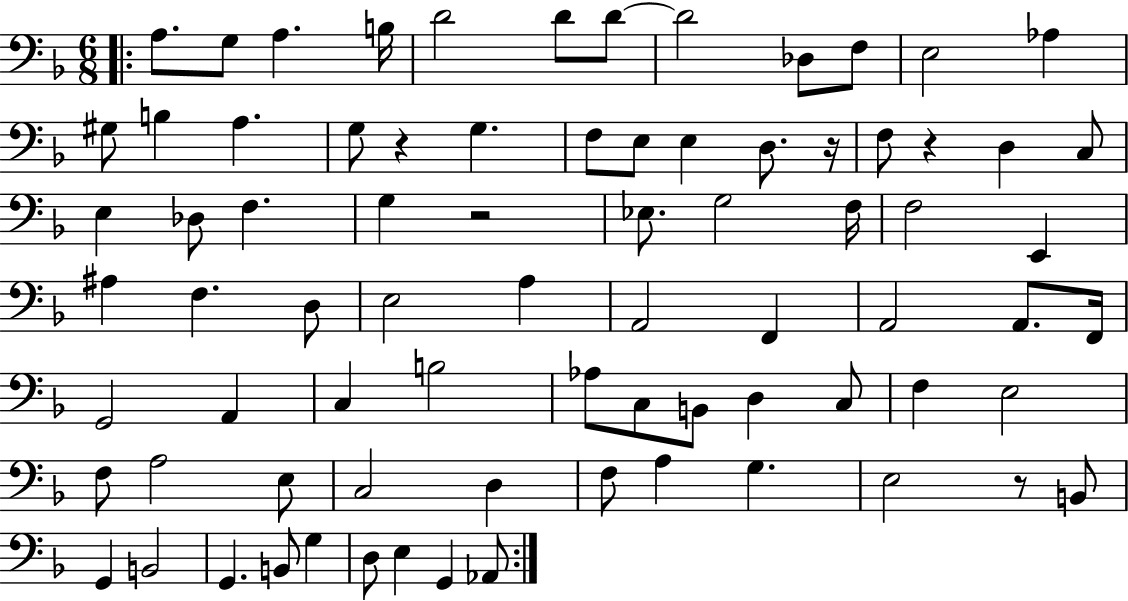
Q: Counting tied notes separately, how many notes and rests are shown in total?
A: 78